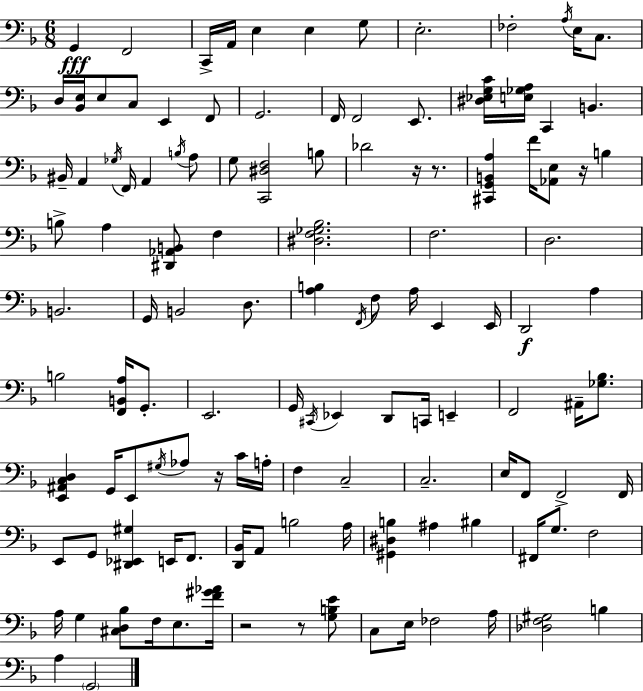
X:1
T:
M:6/8
L:1/8
K:Dm clef=bass
!fff!G,,2 F,,4 | !accent!C,,/2 A,,/2 E,2 E,2 G, | .E,6 | ._F,4 {/A,/2} E,/2 C,3/2 |
D,/2 [B,,E,]/2 E, C, E,,2 F,, | G,,6 | F,,/2 F,,4 E,,3/2 | [^D,_E,G,C]/2 [=E,_G,A,]/2 C,,2 =B,,3 |
!tenuto!^B,,/2 A,,2 {/_G,/2} F,,/2 A,,2 {/=B,/2} A, | G, [C,,^D,F,]4 =B, | _D4 z/2 z3/2 | [^C,,G,,=B,,A,]2 F/2 [_A,,E,] z/2 =B,2 |
!accent!=B, A,2 [^D,,_A,,=B,,] F,2 | [^D,F,_G,B,]6 | F,6 | D,6 |
=B,,6 | G,,/2 =B,,4 D,3/2 | [A,=B,]2 {/F,,/2} F, A,/2 E,,2 E,,/2 | !f!D,,4 A,2 |
=B,4 [F,,=B,,A,]/2 .G,,3/2 | E,,6 | G,,/2 {/^C,,/2} _E,,2 D,, =C,,/2 !tenuto!=E,,2 | F,,4 !tenuto!^A,,/2 [_G,B,]3/2 |
[E,,^A,,C,D,]2 G,,/2 E,, {/^G,/2} _A, z/2 C/2 .=A,/2 | F,2 !tenuto!C,4 | !tenuto!C,6 | E,/2 F,, !accent!F,,4 F,,/2 |
E,, G,, [^D,,_E,,^G,]2 =E,,/2 F,,3/2 | [D,,B,,]/2 A,, =B,4 A,/2 | [^G,,^D,=B,]2 ^A,2 ^B,2 | ^F,,/2 G,3/2 =F,4 |
A,/2 G,2 [^C,D,B,] F,/2 E,3/2 [F^G_A]/2 | z4 z [G,=B,E] | C, E,/2 _F,4 A,/2 | [_D,F,^G,]4 =B,2 |
A,2 G,,4 |]